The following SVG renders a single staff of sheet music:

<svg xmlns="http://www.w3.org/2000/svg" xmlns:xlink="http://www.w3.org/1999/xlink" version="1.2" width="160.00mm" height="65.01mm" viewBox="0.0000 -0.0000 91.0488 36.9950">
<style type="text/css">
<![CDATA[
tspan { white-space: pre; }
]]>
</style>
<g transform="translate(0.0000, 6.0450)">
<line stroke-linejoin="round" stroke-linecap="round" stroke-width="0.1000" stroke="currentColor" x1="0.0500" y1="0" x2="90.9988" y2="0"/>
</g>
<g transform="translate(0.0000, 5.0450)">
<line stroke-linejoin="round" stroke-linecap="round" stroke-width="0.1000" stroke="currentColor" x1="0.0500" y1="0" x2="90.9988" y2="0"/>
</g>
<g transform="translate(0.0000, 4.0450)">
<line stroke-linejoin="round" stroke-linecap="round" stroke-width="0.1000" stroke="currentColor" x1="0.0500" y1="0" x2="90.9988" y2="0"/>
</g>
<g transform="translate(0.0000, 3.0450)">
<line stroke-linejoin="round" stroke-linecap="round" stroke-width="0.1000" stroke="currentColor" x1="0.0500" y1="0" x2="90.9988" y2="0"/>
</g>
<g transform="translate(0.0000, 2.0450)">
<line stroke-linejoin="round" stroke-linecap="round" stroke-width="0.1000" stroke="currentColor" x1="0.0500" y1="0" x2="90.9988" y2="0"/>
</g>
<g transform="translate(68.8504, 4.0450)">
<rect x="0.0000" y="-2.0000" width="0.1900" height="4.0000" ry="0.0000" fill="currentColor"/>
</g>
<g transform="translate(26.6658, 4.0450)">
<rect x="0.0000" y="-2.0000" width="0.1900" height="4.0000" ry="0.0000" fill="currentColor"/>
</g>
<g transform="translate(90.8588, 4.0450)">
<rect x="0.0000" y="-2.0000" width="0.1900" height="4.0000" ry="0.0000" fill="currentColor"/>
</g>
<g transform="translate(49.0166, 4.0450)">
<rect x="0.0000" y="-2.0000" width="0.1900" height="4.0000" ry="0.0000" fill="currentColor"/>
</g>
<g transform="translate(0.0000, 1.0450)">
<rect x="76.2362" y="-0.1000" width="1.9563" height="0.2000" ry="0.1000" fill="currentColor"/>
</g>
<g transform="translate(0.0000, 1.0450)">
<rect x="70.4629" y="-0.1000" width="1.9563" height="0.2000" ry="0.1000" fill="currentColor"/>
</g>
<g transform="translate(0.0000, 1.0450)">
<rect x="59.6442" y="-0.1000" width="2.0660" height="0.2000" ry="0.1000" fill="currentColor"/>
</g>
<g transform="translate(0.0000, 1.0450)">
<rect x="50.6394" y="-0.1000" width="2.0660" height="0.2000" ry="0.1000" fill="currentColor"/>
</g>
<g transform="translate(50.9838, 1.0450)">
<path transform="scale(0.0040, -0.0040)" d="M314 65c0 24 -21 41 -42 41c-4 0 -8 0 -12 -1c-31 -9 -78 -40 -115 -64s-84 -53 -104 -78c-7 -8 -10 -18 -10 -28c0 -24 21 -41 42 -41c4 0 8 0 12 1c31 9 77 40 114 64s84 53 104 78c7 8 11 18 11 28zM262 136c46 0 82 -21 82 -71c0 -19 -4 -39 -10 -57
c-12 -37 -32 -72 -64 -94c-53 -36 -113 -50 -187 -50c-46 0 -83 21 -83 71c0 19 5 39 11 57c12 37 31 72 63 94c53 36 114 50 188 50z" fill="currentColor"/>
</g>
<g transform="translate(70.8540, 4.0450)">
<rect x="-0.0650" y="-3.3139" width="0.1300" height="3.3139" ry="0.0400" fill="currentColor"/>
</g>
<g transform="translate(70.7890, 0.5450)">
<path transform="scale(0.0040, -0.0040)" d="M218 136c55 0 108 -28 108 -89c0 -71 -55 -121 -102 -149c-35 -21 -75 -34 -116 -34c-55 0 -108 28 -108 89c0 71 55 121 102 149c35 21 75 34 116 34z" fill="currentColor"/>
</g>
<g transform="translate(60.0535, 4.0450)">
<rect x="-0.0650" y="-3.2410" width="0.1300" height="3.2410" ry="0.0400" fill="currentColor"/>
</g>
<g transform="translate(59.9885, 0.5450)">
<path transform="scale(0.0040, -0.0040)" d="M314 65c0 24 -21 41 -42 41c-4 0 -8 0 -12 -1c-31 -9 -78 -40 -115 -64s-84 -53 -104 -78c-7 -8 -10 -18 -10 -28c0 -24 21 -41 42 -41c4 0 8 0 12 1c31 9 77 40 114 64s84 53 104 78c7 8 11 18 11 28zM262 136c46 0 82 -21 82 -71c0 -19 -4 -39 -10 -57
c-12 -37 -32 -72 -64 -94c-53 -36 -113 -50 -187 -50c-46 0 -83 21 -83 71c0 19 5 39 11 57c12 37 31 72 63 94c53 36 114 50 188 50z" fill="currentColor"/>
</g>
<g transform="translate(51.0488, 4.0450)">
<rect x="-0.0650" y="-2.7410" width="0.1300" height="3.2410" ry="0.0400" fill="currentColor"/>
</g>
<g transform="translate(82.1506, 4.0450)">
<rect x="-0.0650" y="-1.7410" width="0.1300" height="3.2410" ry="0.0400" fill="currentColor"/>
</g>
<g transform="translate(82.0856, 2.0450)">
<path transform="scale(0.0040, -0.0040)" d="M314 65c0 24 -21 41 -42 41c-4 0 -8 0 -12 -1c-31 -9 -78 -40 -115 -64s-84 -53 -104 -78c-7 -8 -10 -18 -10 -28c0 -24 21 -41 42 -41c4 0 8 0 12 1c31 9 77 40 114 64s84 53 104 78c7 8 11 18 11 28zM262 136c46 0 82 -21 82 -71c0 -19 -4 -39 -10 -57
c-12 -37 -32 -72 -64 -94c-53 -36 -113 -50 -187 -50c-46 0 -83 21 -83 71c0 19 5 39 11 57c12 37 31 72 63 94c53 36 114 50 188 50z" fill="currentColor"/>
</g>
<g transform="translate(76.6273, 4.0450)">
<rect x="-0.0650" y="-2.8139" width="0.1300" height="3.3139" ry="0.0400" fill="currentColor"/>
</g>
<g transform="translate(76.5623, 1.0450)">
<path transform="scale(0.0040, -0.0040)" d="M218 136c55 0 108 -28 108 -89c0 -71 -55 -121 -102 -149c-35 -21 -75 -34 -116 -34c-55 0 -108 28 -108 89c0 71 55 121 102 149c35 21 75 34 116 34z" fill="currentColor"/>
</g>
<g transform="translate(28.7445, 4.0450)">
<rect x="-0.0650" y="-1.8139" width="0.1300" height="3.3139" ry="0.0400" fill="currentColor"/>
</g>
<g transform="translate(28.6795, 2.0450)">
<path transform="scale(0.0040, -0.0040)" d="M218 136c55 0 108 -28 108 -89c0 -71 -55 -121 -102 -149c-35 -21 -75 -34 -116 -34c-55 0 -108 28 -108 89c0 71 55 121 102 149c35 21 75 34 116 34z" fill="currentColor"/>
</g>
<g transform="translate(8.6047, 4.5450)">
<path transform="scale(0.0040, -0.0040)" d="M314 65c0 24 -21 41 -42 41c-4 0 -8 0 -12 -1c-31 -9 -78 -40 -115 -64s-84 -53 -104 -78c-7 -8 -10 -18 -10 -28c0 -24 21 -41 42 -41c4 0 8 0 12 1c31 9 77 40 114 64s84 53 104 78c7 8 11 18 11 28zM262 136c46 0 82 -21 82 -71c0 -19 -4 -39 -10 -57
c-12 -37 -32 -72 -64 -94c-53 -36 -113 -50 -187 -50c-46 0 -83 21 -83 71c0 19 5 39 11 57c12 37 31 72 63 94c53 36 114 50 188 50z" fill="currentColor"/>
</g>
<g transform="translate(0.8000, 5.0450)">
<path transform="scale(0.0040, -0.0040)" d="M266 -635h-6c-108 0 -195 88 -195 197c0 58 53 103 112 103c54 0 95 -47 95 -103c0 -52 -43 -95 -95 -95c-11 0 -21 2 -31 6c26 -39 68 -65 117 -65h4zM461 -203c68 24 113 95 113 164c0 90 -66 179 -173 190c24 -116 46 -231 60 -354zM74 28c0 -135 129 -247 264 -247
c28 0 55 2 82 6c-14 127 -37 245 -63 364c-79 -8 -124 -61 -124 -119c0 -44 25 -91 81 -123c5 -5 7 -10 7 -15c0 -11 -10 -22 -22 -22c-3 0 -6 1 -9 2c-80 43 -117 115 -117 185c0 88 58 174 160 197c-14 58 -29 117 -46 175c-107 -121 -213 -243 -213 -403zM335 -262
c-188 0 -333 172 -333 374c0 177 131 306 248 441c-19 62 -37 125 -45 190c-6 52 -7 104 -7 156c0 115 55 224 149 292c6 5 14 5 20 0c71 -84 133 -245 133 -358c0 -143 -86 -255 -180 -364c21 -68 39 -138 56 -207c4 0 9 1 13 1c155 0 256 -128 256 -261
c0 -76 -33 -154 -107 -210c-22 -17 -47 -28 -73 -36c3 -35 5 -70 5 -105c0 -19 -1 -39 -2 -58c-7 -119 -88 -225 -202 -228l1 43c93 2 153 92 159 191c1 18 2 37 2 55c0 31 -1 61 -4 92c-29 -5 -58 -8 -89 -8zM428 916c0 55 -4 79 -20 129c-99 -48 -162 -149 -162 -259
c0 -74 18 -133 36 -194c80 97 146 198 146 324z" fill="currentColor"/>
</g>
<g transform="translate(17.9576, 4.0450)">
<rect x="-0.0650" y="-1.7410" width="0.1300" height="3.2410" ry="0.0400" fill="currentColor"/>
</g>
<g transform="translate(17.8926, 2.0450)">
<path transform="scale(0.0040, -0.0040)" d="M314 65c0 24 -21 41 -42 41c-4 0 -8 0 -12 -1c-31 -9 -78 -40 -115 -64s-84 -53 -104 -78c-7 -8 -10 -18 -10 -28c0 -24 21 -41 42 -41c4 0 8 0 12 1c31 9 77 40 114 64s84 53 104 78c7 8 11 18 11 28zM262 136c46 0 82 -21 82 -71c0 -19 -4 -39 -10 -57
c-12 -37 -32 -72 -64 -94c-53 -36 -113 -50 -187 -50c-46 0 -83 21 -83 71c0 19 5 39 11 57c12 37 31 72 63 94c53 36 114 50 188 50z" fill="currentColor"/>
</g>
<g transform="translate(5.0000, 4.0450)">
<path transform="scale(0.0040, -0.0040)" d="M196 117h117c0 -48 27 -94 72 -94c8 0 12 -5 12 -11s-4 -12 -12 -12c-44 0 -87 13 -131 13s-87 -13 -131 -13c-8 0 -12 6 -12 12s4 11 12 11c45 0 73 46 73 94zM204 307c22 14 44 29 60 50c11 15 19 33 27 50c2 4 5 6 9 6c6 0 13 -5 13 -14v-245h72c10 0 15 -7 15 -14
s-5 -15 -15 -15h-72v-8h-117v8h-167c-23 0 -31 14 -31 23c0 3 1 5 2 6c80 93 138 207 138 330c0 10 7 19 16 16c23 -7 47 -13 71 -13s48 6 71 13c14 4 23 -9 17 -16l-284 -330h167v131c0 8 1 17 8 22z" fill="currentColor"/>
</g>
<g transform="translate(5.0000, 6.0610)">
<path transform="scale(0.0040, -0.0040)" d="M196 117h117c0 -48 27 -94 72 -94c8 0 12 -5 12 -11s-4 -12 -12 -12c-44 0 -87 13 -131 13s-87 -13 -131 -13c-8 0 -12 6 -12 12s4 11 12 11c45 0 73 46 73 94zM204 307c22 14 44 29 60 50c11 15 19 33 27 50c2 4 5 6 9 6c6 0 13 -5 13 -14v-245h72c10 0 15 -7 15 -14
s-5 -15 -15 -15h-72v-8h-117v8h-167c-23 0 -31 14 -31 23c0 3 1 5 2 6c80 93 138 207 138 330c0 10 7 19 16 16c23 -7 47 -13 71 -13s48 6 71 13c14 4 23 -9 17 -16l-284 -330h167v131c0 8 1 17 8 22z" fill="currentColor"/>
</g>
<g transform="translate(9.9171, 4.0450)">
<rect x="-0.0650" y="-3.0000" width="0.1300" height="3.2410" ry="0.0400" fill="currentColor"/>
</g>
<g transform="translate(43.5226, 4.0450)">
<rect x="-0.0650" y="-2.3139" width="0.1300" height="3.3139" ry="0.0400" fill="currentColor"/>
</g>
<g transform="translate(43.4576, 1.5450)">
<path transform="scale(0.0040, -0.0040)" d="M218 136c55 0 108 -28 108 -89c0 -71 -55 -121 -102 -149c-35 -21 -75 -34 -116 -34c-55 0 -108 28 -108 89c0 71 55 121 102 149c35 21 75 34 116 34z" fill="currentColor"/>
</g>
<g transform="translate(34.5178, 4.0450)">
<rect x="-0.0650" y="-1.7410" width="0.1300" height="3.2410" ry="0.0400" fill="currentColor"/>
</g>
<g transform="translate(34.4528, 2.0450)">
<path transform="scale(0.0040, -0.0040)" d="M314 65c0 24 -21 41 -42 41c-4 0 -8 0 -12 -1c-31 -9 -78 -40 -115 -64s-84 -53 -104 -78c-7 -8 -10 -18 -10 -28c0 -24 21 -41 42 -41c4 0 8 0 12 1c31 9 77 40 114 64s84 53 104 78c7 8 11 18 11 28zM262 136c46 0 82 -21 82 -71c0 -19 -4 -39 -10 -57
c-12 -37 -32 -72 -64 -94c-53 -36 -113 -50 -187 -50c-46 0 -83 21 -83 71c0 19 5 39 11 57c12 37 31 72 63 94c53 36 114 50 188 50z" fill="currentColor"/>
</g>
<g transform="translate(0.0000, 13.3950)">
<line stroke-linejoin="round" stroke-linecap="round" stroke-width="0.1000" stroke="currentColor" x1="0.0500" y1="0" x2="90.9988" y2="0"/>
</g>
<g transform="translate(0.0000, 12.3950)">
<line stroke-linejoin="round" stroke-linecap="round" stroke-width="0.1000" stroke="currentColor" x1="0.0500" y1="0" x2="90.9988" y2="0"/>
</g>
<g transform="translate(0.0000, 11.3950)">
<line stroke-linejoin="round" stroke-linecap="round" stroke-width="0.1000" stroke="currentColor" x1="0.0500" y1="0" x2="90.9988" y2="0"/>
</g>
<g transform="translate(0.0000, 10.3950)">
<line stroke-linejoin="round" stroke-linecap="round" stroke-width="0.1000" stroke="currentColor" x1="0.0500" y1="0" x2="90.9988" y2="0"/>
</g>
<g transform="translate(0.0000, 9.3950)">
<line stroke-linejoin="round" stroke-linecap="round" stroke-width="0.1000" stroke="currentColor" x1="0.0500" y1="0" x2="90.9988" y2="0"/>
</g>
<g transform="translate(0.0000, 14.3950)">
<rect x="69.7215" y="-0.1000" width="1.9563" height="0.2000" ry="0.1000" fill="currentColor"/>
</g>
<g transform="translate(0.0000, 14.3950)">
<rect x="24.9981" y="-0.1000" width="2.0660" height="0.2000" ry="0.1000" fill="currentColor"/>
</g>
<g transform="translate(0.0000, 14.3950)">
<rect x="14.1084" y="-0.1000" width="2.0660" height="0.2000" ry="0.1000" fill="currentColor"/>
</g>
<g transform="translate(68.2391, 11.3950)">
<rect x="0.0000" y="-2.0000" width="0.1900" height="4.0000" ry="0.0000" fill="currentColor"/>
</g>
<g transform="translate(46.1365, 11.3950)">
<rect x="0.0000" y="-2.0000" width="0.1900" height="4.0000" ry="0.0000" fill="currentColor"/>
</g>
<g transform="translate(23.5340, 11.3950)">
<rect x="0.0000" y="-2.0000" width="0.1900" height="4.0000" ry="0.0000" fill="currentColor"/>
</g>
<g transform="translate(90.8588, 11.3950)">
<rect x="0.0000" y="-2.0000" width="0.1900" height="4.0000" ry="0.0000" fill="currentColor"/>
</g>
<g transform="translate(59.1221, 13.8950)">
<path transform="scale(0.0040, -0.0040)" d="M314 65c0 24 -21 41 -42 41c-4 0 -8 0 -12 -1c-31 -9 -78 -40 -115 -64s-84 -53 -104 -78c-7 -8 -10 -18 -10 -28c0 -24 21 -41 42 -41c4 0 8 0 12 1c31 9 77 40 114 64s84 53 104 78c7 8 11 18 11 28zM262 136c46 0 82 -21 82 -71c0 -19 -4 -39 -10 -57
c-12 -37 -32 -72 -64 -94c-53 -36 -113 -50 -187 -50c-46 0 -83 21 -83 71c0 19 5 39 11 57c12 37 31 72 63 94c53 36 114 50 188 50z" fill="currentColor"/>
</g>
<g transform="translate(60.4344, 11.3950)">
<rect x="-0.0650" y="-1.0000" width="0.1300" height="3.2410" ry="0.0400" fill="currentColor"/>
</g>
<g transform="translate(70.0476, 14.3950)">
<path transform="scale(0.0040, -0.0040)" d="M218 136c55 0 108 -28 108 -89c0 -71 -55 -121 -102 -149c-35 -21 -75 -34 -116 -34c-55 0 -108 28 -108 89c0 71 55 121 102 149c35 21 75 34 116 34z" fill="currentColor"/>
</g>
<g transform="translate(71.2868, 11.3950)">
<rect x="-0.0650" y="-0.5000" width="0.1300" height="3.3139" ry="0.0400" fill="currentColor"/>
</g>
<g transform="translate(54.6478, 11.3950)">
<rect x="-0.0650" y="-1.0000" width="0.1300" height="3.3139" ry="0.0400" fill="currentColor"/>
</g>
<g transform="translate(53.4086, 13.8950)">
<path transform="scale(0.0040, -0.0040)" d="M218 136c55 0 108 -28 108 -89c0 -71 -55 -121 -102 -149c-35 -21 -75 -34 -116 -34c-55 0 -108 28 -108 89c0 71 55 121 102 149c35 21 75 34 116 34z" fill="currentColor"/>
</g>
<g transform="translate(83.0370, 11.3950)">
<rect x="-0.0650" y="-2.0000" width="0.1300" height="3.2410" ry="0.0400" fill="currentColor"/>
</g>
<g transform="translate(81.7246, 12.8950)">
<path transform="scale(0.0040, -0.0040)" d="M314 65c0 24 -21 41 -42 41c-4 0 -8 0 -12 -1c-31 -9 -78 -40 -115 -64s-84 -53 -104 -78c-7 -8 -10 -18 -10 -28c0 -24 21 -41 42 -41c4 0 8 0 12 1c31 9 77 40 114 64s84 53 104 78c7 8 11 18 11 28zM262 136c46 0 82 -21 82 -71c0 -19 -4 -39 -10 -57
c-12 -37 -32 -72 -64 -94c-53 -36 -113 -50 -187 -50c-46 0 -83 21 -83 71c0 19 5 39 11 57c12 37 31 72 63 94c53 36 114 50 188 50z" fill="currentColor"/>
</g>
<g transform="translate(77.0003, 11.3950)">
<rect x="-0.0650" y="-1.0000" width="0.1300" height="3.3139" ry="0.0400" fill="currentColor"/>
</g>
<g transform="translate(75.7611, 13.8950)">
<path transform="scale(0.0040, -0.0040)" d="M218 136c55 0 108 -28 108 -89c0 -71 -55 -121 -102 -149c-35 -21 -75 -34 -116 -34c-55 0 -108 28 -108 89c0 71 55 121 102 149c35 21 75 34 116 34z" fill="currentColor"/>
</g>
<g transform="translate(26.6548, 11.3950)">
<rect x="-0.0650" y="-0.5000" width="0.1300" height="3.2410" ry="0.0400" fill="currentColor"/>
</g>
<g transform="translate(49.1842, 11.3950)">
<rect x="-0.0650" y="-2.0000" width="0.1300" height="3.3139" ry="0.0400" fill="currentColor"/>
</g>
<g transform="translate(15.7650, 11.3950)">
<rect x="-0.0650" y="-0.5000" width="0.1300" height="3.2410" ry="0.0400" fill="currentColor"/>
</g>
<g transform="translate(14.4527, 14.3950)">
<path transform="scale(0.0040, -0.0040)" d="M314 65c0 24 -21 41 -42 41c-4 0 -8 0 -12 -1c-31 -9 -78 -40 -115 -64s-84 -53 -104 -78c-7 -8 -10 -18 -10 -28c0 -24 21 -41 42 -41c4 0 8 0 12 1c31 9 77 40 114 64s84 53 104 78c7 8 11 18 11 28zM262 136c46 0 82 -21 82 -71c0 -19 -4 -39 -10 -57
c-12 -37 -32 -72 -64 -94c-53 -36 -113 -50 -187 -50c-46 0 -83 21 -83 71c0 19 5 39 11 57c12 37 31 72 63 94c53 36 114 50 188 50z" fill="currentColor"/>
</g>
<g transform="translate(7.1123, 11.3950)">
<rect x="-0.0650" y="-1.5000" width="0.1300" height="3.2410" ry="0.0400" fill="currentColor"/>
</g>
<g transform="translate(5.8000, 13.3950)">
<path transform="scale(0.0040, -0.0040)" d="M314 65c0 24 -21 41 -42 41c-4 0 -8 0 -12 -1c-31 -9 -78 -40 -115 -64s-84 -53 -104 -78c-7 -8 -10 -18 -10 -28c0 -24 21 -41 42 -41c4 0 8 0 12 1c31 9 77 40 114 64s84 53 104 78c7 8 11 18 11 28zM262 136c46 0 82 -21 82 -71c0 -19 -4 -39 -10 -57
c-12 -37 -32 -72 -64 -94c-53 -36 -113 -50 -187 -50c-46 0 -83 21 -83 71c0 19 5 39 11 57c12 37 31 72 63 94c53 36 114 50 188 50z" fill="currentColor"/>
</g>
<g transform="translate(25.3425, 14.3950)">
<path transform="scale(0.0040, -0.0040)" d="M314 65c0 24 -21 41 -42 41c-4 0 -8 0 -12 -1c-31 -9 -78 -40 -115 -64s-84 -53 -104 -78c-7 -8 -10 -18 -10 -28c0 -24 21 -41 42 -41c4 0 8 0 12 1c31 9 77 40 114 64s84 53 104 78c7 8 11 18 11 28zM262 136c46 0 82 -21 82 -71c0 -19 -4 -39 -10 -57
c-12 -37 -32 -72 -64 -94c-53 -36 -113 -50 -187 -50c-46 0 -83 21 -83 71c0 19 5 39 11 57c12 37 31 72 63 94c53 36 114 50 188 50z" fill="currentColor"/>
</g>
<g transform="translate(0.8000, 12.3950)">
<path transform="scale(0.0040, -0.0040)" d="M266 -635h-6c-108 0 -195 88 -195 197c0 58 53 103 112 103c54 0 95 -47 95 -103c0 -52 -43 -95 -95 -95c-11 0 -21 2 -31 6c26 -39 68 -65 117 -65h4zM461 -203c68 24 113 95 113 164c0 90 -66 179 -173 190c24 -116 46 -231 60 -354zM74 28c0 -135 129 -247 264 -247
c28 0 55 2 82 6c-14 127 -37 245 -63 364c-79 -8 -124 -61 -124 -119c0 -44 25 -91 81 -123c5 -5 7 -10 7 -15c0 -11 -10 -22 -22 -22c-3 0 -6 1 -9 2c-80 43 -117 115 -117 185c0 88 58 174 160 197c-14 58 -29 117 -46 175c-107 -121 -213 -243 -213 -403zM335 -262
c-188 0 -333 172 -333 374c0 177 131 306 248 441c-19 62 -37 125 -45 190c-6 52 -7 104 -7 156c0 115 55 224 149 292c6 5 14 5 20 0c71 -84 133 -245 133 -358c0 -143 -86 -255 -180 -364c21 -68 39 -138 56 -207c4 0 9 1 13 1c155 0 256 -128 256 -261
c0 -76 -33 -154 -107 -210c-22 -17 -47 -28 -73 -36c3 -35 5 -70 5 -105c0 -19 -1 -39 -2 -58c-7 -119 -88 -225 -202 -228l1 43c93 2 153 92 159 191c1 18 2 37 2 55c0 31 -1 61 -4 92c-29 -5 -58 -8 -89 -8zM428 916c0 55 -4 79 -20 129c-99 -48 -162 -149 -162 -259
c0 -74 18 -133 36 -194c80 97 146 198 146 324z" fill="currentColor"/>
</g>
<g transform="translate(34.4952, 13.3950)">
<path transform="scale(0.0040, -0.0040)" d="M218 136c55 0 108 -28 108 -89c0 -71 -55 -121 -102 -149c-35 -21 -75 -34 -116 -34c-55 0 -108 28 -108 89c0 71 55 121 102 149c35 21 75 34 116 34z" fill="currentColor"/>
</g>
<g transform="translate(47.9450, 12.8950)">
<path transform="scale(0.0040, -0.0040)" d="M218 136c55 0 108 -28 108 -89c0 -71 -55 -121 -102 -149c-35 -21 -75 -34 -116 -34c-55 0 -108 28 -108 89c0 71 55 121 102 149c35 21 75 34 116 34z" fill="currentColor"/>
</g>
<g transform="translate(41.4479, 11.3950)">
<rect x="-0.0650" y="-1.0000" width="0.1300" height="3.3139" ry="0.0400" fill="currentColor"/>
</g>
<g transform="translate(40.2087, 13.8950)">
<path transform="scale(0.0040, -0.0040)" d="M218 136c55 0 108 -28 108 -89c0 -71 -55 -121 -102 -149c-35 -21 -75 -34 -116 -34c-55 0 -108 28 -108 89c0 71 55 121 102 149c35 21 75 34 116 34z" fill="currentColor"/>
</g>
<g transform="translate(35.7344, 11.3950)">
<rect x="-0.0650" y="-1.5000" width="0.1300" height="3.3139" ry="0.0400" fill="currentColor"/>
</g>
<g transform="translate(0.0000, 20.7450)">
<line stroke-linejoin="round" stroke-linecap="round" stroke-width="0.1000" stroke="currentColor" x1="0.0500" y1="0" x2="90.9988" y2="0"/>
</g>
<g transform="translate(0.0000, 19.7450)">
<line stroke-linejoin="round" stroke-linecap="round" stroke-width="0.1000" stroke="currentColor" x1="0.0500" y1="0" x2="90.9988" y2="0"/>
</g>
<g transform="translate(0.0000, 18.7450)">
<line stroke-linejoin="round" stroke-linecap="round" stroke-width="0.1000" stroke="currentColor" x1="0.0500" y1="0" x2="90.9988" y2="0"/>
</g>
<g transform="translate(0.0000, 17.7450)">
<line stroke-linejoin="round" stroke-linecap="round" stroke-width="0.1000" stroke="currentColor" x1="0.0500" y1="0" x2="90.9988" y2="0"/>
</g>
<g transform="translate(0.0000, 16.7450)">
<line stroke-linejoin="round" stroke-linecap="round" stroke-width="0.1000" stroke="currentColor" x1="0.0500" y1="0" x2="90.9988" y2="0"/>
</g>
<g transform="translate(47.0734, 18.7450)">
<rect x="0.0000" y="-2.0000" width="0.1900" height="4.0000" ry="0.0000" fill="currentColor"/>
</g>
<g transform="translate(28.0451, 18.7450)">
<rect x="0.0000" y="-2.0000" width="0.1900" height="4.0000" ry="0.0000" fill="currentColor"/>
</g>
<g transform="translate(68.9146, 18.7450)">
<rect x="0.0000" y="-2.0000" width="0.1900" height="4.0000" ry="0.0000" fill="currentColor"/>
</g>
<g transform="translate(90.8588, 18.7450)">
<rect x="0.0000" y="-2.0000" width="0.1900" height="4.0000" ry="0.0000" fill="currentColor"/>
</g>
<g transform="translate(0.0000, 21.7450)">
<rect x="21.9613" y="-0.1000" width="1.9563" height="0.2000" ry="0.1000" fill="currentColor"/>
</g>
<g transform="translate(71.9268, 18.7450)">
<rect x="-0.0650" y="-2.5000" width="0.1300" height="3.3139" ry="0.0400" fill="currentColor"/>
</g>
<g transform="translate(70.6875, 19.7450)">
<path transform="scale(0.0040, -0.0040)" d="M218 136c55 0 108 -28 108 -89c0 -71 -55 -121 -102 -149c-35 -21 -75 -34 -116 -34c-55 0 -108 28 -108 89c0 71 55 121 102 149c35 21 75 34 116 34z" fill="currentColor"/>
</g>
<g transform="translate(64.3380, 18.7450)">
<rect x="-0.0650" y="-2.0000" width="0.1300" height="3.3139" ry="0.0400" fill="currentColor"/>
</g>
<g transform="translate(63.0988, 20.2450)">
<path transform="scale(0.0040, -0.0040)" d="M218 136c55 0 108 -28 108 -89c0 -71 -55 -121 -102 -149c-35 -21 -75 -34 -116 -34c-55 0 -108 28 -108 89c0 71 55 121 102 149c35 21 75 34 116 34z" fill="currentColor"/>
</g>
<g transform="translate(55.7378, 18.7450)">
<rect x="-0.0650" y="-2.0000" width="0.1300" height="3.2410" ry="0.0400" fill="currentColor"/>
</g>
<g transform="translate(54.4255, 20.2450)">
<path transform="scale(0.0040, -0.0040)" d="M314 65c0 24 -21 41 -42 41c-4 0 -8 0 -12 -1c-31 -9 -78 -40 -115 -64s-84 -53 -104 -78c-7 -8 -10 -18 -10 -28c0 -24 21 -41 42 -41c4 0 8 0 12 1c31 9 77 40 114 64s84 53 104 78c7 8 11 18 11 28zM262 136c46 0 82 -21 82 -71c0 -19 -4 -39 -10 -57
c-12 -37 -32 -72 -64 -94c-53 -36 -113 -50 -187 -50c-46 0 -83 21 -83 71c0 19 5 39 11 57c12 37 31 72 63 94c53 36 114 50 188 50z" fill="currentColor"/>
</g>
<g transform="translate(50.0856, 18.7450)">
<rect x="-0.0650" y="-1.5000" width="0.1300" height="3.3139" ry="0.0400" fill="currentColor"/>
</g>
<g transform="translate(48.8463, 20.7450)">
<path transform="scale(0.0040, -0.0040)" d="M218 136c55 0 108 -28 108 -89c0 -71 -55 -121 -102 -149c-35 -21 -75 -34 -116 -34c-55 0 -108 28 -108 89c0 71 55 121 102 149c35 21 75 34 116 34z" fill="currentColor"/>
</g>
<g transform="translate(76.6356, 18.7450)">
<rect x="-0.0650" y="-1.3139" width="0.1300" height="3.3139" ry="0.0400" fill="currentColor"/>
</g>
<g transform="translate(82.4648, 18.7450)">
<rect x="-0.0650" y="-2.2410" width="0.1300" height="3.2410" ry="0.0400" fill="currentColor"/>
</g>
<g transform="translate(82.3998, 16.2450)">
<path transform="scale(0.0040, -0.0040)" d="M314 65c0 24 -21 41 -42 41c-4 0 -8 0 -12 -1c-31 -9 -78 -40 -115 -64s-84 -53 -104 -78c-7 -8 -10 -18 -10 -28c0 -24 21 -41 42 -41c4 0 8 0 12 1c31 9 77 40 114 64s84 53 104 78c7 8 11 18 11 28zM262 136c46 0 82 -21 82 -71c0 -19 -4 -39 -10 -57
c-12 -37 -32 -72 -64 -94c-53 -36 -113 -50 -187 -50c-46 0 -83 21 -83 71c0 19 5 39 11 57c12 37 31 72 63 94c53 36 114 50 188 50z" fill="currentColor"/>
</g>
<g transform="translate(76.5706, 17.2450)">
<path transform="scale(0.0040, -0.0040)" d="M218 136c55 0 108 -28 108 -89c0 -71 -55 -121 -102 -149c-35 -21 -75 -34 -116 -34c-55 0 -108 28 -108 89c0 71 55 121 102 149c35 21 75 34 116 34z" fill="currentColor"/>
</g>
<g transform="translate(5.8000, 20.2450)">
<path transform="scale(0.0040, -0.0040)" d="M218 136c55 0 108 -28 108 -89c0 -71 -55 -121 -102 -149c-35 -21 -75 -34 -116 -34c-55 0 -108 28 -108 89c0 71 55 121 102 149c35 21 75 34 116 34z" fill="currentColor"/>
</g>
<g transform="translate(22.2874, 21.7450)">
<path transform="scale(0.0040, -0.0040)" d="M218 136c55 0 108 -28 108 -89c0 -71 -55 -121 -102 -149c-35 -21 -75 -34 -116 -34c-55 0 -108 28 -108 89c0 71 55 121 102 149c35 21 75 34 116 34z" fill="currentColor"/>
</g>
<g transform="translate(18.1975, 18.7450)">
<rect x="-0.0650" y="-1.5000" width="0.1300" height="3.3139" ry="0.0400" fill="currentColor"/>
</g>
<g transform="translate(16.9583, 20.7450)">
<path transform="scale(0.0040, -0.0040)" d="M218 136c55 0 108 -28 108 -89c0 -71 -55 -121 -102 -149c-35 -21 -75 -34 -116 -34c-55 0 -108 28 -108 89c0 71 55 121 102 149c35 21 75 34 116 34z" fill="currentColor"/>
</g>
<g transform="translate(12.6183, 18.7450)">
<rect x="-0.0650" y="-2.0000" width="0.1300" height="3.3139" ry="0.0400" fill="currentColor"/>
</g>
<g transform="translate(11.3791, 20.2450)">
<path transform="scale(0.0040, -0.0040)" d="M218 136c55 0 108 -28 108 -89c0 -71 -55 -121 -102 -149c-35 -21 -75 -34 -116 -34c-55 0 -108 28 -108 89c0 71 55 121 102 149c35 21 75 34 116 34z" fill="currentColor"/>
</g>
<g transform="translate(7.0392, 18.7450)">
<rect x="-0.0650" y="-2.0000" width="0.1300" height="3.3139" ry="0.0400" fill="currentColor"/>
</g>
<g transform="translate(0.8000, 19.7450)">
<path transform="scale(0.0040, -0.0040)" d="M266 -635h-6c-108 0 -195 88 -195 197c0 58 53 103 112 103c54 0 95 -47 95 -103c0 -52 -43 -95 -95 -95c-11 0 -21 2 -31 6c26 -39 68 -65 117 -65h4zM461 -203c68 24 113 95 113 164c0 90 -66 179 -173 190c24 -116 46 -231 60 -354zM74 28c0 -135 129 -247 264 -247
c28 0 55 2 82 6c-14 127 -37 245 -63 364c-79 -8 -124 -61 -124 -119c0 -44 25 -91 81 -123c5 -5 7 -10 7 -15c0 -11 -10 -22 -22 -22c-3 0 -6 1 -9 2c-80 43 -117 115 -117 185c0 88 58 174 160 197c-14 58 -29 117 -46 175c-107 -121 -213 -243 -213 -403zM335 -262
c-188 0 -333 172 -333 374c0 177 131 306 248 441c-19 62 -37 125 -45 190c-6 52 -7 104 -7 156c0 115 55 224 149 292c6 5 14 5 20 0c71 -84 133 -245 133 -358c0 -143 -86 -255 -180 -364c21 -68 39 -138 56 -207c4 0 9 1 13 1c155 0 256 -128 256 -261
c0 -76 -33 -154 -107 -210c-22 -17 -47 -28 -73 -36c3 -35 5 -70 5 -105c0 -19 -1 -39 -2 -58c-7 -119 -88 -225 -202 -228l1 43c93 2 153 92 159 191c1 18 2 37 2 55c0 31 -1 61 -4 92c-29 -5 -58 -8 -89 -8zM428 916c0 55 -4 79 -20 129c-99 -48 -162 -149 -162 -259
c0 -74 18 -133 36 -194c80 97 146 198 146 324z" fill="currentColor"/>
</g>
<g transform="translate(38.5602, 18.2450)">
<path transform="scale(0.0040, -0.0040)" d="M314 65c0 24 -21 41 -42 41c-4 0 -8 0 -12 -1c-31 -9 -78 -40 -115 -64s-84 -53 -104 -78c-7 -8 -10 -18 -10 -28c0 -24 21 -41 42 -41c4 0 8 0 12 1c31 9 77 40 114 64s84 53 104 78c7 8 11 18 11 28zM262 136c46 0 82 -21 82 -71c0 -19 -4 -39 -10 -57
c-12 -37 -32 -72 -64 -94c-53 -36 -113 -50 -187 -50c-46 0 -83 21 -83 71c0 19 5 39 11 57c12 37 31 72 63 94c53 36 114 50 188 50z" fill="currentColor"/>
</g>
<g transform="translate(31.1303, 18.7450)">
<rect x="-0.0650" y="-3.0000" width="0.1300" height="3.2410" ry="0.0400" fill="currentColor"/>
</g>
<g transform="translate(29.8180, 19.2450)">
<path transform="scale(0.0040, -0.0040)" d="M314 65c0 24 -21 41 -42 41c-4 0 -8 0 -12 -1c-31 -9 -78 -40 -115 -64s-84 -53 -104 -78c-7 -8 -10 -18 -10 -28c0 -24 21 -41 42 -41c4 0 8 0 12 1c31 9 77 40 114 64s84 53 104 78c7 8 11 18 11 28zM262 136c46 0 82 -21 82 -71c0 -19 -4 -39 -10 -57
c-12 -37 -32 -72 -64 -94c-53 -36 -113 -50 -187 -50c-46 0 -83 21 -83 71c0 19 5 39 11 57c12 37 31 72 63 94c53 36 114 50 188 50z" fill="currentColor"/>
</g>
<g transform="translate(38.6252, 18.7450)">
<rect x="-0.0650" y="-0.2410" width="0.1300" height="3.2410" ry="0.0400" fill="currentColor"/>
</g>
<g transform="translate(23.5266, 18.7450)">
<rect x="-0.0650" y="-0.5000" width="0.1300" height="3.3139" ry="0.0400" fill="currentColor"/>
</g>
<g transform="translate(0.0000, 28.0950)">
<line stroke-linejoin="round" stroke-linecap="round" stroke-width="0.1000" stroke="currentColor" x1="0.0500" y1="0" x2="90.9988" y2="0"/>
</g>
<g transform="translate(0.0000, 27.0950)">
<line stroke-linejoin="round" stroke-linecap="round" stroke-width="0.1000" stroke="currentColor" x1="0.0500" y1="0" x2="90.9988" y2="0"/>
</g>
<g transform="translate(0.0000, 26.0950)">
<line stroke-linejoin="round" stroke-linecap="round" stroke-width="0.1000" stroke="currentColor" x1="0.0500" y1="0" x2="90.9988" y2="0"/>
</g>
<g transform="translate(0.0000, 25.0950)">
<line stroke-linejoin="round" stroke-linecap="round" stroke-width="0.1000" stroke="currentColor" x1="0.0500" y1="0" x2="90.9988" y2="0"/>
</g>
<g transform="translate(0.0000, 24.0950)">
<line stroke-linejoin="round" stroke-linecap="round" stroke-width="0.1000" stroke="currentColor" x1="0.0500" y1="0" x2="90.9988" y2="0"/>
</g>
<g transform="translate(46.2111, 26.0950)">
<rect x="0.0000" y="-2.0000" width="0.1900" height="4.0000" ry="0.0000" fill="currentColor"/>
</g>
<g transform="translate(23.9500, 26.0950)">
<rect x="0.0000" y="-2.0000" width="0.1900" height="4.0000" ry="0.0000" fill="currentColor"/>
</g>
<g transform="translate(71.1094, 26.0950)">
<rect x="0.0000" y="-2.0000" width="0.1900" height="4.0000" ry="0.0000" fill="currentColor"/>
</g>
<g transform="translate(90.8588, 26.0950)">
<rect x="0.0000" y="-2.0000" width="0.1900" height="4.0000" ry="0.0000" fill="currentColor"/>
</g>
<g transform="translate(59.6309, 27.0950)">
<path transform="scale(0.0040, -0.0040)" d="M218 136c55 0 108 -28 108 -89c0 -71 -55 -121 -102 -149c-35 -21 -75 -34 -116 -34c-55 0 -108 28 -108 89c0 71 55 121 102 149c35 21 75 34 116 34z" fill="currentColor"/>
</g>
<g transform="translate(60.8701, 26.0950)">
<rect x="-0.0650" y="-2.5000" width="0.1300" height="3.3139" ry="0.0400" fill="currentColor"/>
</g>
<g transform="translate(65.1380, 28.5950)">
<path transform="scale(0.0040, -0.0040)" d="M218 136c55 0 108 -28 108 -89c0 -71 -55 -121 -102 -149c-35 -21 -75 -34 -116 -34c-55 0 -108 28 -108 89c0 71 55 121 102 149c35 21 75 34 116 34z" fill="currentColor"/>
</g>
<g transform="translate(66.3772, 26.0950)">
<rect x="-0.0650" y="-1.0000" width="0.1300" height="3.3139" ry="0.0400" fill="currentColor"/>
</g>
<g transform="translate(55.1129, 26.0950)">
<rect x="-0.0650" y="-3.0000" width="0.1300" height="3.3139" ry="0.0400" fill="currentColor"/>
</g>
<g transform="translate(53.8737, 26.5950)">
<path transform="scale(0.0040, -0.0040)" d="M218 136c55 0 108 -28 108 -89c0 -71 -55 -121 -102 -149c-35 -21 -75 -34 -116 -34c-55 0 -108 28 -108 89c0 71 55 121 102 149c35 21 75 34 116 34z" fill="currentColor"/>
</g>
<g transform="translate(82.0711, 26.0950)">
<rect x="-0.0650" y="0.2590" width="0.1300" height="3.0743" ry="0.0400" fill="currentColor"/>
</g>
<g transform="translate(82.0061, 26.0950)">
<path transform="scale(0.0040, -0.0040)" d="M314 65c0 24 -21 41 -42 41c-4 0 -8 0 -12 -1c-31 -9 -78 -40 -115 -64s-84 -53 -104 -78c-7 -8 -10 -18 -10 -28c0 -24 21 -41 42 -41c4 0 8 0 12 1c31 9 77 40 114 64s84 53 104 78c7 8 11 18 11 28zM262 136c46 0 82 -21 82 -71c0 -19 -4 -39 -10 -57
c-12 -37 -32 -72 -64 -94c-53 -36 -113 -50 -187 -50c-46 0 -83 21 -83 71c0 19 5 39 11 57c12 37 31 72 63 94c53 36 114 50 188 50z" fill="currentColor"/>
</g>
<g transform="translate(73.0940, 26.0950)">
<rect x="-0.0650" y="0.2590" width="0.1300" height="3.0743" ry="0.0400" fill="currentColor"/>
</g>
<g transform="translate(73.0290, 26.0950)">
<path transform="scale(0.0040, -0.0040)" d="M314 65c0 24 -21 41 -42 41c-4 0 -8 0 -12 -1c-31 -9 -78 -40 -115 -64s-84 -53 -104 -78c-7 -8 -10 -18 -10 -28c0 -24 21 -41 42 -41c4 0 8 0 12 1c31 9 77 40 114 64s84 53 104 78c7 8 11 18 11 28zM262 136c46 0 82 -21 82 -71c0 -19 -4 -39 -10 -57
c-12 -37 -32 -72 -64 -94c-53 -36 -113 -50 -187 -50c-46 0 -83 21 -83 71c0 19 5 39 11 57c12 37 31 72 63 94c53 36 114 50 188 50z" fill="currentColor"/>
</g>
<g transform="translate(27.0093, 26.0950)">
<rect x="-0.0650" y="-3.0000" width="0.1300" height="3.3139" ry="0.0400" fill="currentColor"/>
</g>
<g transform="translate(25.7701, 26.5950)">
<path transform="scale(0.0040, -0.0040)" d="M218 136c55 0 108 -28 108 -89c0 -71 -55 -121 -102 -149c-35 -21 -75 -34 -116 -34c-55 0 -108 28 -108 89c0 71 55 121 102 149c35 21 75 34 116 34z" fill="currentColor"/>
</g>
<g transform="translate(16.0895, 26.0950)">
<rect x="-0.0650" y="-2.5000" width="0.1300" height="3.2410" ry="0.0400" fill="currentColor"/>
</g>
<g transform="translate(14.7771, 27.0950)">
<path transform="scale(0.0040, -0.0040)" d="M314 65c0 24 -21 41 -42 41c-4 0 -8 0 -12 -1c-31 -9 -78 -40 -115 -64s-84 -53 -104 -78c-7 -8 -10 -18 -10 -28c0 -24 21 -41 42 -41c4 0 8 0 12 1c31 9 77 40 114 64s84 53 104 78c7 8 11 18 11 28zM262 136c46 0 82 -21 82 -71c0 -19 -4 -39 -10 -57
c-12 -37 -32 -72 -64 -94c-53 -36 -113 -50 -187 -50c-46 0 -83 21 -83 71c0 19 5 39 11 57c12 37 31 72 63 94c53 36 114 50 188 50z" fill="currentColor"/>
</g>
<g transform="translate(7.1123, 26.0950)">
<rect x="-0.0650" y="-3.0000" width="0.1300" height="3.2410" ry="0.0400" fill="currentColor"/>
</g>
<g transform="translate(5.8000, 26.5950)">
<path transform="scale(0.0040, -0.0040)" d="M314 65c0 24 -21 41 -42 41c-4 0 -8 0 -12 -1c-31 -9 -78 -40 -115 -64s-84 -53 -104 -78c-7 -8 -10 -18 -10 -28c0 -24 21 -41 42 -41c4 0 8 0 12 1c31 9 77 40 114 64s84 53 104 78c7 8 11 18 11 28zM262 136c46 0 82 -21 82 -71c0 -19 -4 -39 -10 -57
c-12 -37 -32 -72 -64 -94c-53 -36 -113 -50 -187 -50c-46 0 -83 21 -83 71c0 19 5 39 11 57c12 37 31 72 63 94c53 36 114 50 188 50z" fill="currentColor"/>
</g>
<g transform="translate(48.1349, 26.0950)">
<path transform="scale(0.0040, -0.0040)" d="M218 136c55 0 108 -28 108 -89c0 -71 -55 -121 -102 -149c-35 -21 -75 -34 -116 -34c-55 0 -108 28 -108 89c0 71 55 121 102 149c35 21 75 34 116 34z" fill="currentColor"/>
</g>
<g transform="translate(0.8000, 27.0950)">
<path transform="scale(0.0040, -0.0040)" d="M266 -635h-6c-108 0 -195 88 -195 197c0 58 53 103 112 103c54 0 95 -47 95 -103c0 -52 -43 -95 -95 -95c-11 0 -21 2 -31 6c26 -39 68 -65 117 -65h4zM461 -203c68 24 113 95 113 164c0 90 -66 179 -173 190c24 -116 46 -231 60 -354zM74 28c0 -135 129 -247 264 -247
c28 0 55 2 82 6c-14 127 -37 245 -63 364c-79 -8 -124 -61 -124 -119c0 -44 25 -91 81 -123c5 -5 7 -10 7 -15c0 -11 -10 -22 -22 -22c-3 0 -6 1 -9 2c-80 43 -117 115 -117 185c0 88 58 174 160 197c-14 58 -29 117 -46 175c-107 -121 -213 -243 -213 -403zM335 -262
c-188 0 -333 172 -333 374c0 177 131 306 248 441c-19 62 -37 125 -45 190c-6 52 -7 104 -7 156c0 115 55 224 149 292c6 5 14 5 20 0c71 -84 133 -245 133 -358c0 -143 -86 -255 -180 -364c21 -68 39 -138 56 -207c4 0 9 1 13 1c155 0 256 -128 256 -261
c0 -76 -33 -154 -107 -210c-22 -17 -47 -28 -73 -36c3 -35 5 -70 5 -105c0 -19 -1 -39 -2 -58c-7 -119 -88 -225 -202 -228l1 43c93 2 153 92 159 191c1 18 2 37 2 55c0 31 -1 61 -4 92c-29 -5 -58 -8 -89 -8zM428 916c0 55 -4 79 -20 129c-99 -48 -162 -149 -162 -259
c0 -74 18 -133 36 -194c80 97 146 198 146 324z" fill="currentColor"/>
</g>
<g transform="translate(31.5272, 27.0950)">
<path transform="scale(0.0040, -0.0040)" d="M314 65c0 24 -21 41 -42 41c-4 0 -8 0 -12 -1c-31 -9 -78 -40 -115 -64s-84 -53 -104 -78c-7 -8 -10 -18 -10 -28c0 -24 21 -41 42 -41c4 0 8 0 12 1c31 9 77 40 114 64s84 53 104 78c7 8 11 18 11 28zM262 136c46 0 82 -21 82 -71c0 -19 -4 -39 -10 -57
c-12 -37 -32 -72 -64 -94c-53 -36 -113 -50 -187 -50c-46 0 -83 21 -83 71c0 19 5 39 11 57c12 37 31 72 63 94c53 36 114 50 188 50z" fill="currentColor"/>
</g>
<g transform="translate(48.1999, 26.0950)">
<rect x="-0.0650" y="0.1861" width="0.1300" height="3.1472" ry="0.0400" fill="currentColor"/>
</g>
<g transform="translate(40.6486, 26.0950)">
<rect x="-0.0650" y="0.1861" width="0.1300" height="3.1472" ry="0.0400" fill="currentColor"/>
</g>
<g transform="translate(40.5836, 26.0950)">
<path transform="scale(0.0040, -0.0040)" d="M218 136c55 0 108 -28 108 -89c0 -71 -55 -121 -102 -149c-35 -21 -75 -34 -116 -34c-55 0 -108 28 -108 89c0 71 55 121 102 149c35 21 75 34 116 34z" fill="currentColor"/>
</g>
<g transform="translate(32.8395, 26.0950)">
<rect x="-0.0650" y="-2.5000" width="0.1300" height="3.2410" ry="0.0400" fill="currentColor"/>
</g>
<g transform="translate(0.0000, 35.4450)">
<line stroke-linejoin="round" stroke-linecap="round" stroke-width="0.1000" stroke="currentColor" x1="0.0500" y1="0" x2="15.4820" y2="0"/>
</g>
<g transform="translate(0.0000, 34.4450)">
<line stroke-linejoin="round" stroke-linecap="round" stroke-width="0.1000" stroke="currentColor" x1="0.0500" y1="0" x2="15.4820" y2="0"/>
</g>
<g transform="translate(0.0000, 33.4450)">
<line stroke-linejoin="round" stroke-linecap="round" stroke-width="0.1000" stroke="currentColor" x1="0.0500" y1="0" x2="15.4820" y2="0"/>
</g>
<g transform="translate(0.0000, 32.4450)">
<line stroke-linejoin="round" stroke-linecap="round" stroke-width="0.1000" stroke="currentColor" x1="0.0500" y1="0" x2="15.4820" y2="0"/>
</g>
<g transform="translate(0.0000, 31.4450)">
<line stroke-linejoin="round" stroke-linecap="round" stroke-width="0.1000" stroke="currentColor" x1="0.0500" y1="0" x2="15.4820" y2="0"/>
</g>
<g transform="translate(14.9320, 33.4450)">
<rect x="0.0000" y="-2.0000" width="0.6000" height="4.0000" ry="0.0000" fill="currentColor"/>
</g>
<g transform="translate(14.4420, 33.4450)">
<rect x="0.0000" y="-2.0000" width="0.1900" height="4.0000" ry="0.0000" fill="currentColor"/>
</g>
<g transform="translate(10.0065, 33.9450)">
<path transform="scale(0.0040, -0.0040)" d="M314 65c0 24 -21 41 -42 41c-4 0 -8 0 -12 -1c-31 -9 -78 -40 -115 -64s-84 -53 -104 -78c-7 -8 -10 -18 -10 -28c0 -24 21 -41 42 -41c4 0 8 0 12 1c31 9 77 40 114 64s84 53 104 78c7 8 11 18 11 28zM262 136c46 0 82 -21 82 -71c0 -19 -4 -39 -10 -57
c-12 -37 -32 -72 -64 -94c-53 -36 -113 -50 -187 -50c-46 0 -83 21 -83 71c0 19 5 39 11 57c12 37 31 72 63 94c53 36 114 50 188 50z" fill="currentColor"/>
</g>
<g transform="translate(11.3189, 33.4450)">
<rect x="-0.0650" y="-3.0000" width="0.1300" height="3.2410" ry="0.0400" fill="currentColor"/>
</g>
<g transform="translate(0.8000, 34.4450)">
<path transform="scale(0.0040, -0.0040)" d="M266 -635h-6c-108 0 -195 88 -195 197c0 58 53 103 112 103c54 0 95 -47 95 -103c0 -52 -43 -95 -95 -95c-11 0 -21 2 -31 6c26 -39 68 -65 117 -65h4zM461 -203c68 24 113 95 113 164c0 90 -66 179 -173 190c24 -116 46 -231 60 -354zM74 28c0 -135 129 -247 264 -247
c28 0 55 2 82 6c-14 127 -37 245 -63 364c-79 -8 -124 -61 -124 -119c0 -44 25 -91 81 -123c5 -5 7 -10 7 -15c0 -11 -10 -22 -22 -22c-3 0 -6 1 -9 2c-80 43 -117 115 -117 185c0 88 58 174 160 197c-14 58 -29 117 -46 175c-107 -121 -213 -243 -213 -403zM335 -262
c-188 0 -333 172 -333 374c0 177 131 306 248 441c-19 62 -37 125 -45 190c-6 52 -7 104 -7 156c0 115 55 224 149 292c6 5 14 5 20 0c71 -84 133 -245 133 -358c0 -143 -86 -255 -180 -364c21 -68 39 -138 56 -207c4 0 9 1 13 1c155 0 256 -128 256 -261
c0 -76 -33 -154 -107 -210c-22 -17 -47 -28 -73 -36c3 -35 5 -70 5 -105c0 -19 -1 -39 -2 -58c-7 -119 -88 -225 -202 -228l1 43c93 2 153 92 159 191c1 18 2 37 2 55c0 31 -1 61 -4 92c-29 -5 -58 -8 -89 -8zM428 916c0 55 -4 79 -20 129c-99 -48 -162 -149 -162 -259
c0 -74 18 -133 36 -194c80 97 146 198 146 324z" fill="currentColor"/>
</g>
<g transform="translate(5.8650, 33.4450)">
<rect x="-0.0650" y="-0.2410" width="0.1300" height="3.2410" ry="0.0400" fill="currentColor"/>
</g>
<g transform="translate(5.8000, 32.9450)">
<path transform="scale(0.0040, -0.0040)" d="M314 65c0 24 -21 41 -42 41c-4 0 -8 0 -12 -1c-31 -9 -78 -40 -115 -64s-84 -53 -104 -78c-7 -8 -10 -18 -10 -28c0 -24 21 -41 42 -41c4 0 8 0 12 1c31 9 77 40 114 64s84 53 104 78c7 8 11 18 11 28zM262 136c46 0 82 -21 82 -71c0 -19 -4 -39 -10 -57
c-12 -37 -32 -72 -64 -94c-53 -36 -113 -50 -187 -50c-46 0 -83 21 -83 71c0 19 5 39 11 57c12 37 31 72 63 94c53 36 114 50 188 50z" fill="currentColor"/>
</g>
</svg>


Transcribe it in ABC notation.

X:1
T:
M:4/4
L:1/8
K:C
A4 f4 | f2 f4 g2 | a4 b4 | b2 a2 f4 |
E4 C4 | C4 E2 D2 | F2 D2 D4 | C2 D2 F4 |
F2 F2 E2 C2 | A4 c4 | E2 F4 F2 | G2 e2 g4 |
A4 G4 | A2 G4 B2 | B2 A2 G2 D2 | B4 B4 |
c4 A4 |]